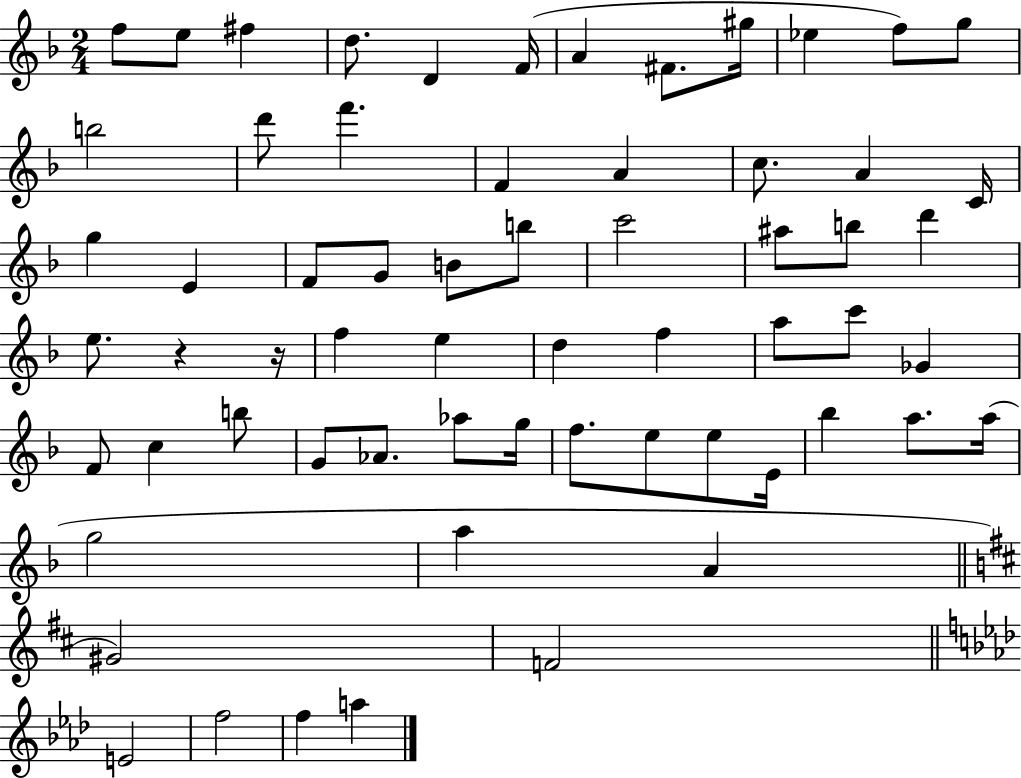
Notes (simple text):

F5/e E5/e F#5/q D5/e. D4/q F4/s A4/q F#4/e. G#5/s Eb5/q F5/e G5/e B5/h D6/e F6/q. F4/q A4/q C5/e. A4/q C4/s G5/q E4/q F4/e G4/e B4/e B5/e C6/h A#5/e B5/e D6/q E5/e. R/q R/s F5/q E5/q D5/q F5/q A5/e C6/e Gb4/q F4/e C5/q B5/e G4/e Ab4/e. Ab5/e G5/s F5/e. E5/e E5/e E4/s Bb5/q A5/e. A5/s G5/h A5/q A4/q G#4/h F4/h E4/h F5/h F5/q A5/q